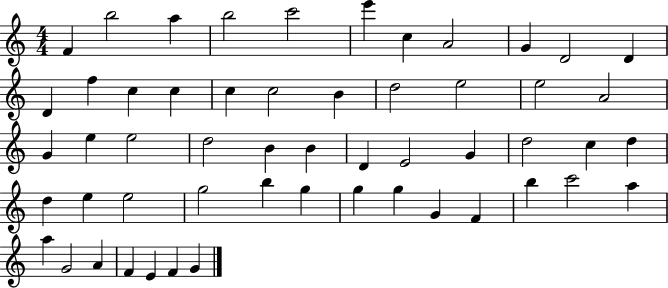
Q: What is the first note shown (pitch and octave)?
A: F4